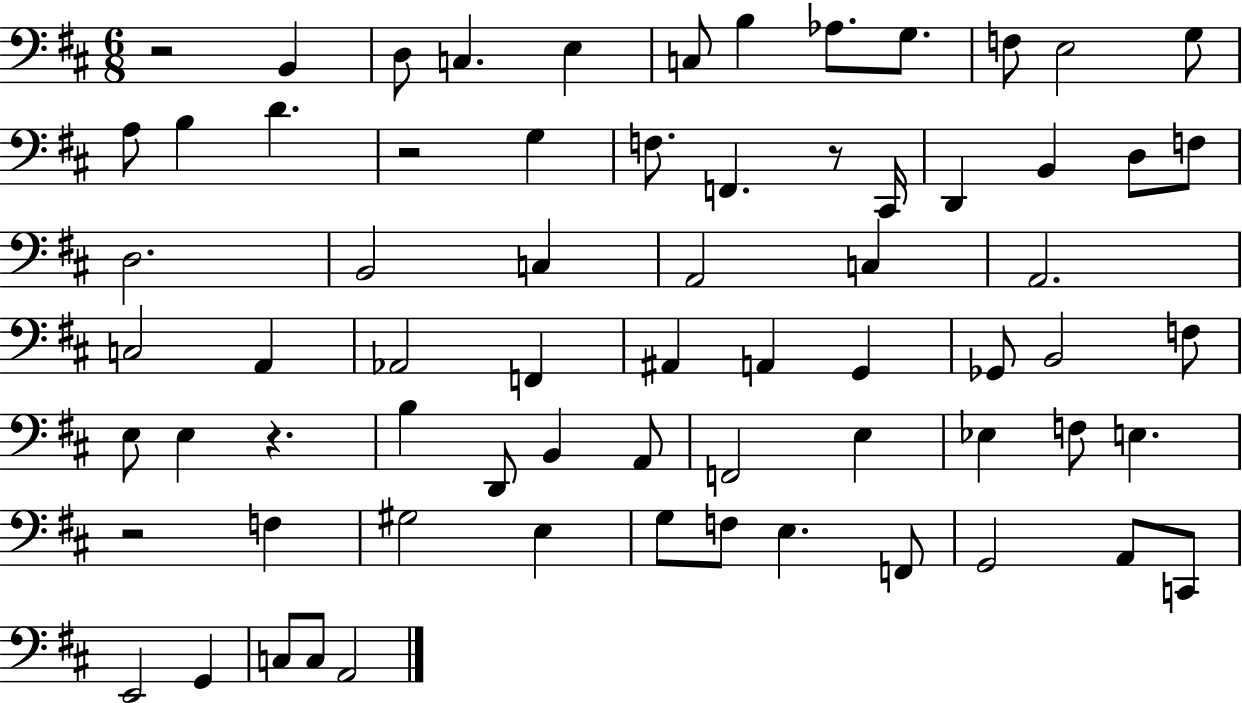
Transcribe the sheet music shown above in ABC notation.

X:1
T:
M:6/8
L:1/8
K:D clef=bass
z4 B,,2 | D, =C,3 E,2 | =C, B,2 _A,3/2 G,3/2 | =F, E,4 G, |
A, B,2 D3 | z4 G,2 | =F,3/2 =F,,3 z C,,/2 | D,,2 B,,2 D, =F, |
D,6 | B,,4 =C,2 | A,,4 =C,2 | A,,6 |
=C,4 A,,2 | _A,,4 =F,,2 | ^A,,2 =A,,2 G,,2 | _G,, B,,4 =F, |
E, E,2 z3 | B,2 D,, B,,2 A,, | =F,,4 E,2 | _E,2 =F, =E,3 |
z4 =F,2 | ^G,4 E,2 | G, =F, E,3 =F,, | G,,4 A,, =C,, |
E,,4 G,,2 | =C, =C, A,,4 |]